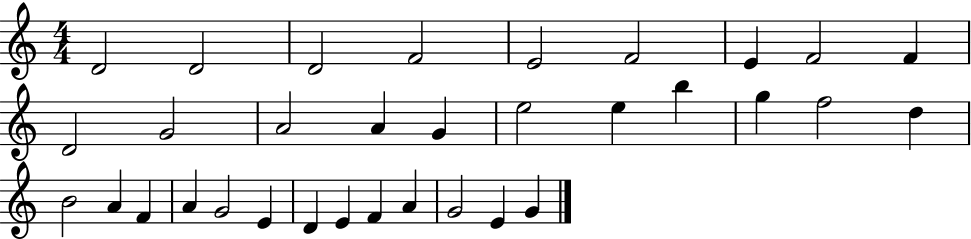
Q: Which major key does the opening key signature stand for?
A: C major